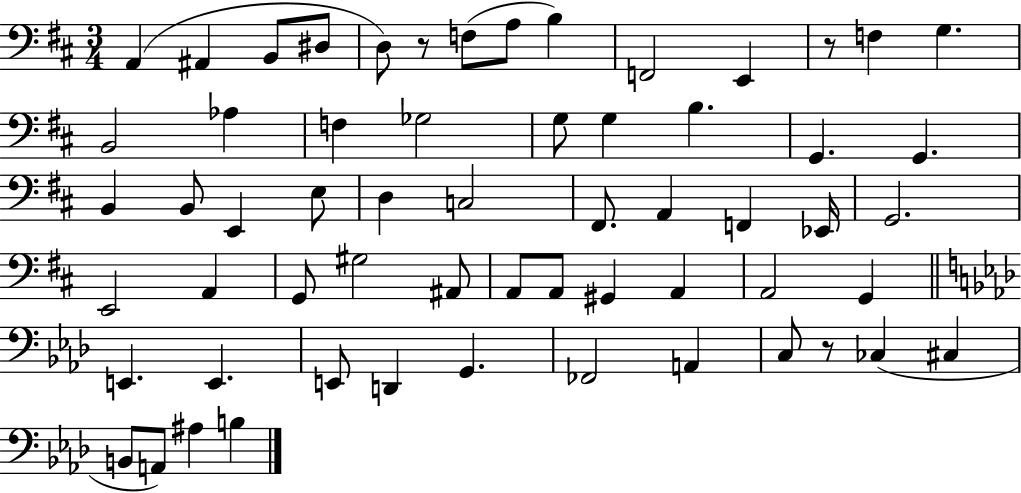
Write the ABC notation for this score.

X:1
T:
M:3/4
L:1/8
K:D clef=bass
(A,,2 ^A,,2 B,, ^D, | D,) z (=F, A, B,2) | =F,,4 E,,2 | z =F,2 G,3 |
B,,4 _A,2 | =F,2 _G,4 | G, G,2 B,3 | G,,3 G,,3 |
B,,2 B,, E,,2 E, | D,2 =C,4 | F,,3/2 A,,2 =F,,2 _E,,/2 | G,,6 |
E,,4 A,,2 | G,, ^G,4 ^A,, | A,, A,, ^G,,2 A,,2 | A,,4 G,,2 ||
K:Fm clef=bass
=E,,3 =E,,3 | =E,, =D,,2 G,,3 | _F,,4 =A,,2 | C, z (_C,2 ^C,2 |
=B,, =A,,) ^A,2 =B,2 |]